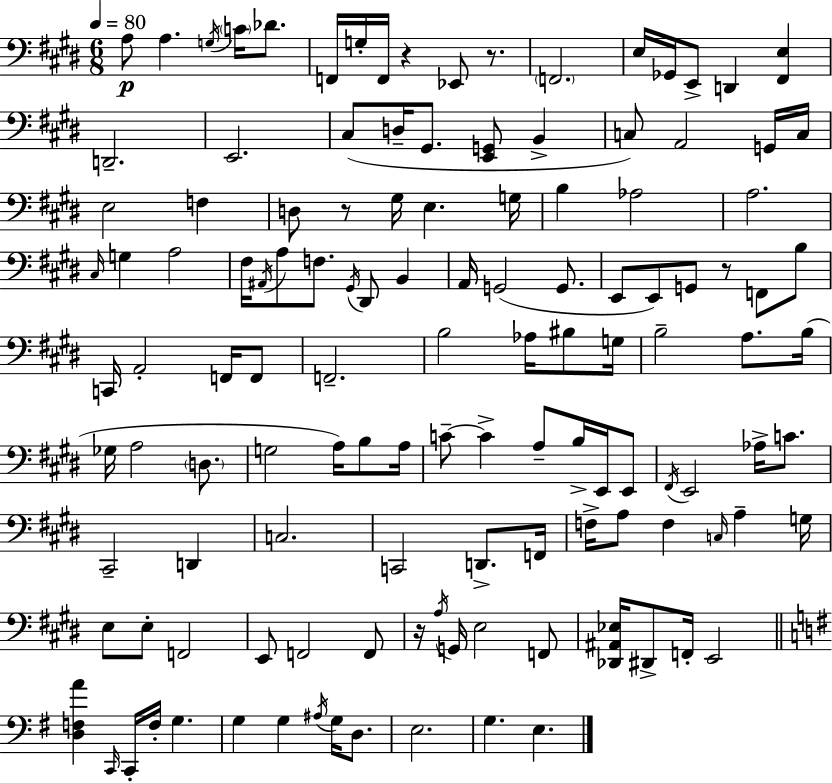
A3/e A3/q. {G3/s} C4/s Db4/e. F2/s G3/s F2/s R/q Eb2/e R/e. F2/h. E3/s Gb2/s E2/e D2/q [F#2,E3]/q D2/h. E2/h. C#3/e D3/s G#2/e. [E2,G2]/e B2/q C3/e A2/h G2/s C3/s E3/h F3/q D3/e R/e G#3/s E3/q. G3/s B3/q Ab3/h A3/h. {C#3/s} G3/q A3/h F#3/s {A#2/s} A3/e F3/e. {G#2/s} D#2/e B2/q A2/s G2/h G2/e. E2/e E2/e G2/e R/e F2/e B3/e C2/s A2/h F2/s F2/e F2/h. B3/h Ab3/s B#3/e G3/s B3/h A3/e. B3/s Gb3/s A3/h D3/e. G3/h A3/s B3/e A3/s C4/e C4/q A3/e B3/s E2/s E2/e {F#2/s} E2/h Ab3/s C4/e. C#2/h D2/q C3/h. C2/h D2/e. F2/s F3/s A3/e F3/q {C3/s} A3/q G3/s E3/e E3/e F2/h E2/e F2/h F2/e R/s {A3/s} G2/s E3/h F2/e [Db2,A#2,Eb3]/s D#2/e F2/s E2/h [D3,F3,A4]/q {C2/s} C2/s F3/s G3/q. G3/q G3/q {A#3/s} G3/s D3/e. E3/h. G3/q. E3/q.